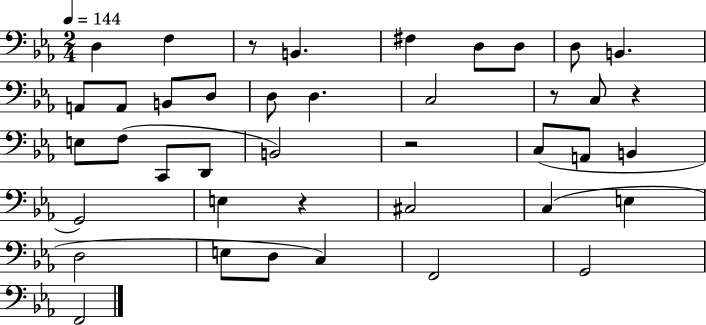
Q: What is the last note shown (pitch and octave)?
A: F2